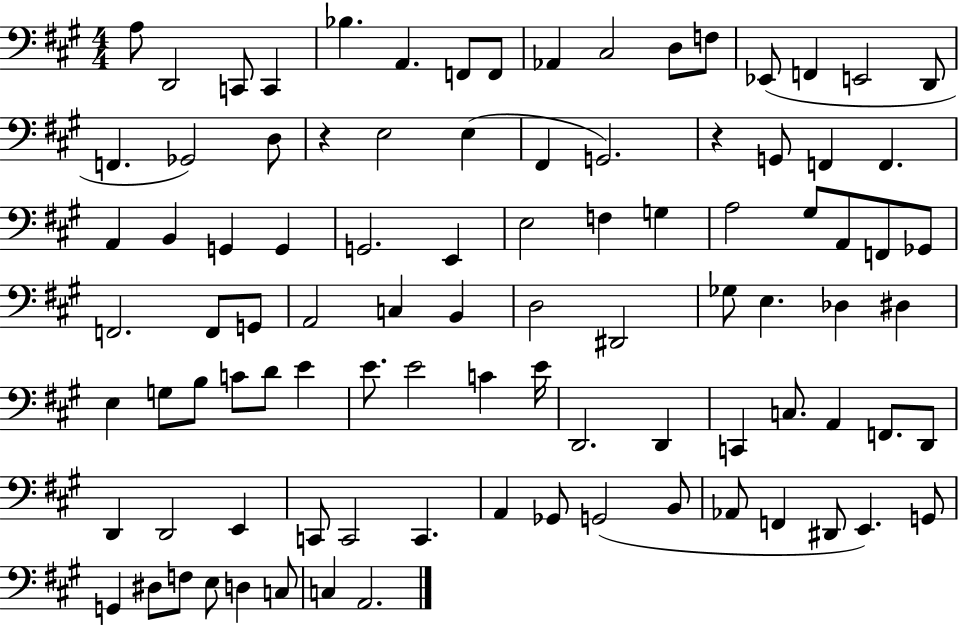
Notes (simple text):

A3/e D2/h C2/e C2/q Bb3/q. A2/q. F2/e F2/e Ab2/q C#3/h D3/e F3/e Eb2/e F2/q E2/h D2/e F2/q. Gb2/h D3/e R/q E3/h E3/q F#2/q G2/h. R/q G2/e F2/q F2/q. A2/q B2/q G2/q G2/q G2/h. E2/q E3/h F3/q G3/q A3/h G#3/e A2/e F2/e Gb2/e F2/h. F2/e G2/e A2/h C3/q B2/q D3/h D#2/h Gb3/e E3/q. Db3/q D#3/q E3/q G3/e B3/e C4/e D4/e E4/q E4/e. E4/h C4/q E4/s D2/h. D2/q C2/q C3/e. A2/q F2/e. D2/e D2/q D2/h E2/q C2/e C2/h C2/q. A2/q Gb2/e G2/h B2/e Ab2/e F2/q D#2/e E2/q. G2/e G2/q D#3/e F3/e E3/e D3/q C3/e C3/q A2/h.